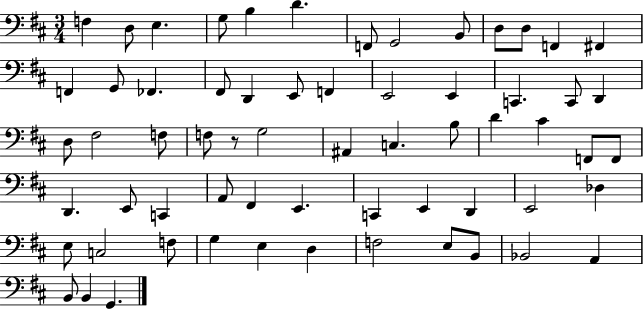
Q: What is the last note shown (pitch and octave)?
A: G2